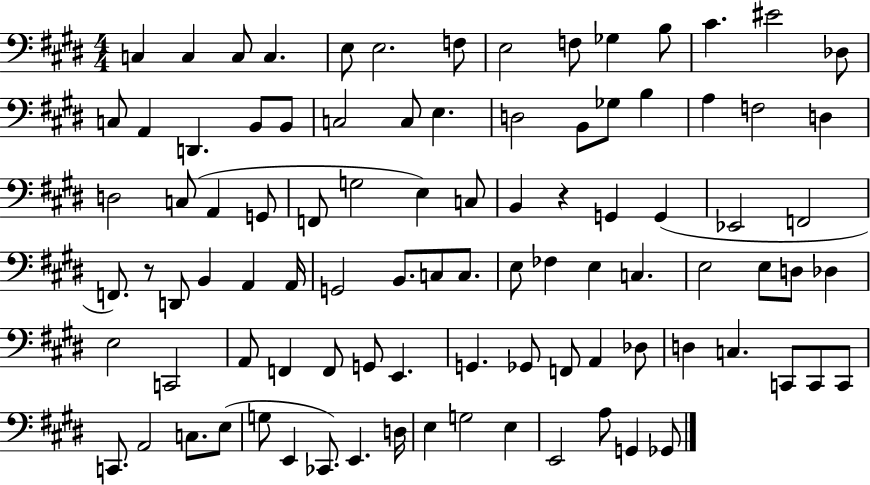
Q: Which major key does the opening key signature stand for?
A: E major